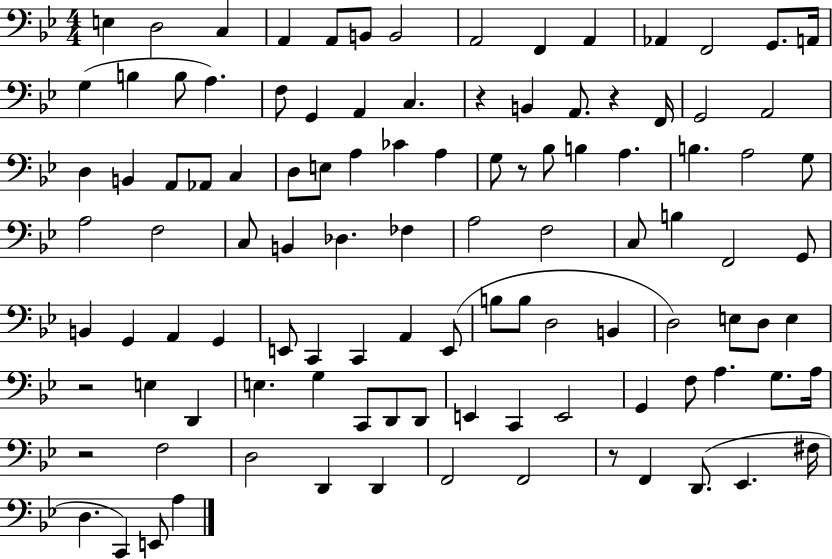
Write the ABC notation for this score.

X:1
T:
M:4/4
L:1/8
K:Bb clef=bass
=E,2 D,4 C,2 | A,,2 A,, =B,, =B,,4 | A,,4 F,,2 A,,2 | _A,,2 F,,4 G,,3/2 =A,,/2 |
(G,2 =B,2 =B, A,3) | F, G,,2 A,,2 C,3 | z2 =B,,2 A,,3/2 z2 F,,/2 | G,,4 A,,4 |
D,2 =B,,2 A,, _A,, C,2 | D, =E, A,2 _C2 A,2 | G, z B, =B,2 A,3 | =B,3 A,4 G, |
A,4 F,4 | C, =B,,2 _D,3 _F,2 | A,4 F,4 | C, =B,2 F,,4 G,, |
=B,,2 G,,2 A,,2 G,,2 | =E,, C,,2 C,,2 A,,2 (=E,, | =B, =B, D,4 =B,,2 | D,4) =E, D, =E,2 |
z4 =E,2 D,,2 | =E,3 G,2 C,, D,, D,, | =E,,2 C,,2 =E,,4 | G,,2 F, A,3 G,3/2 A,/2 |
z4 F,4 | D,4 D,,2 D,,2 | F,,4 F,,4 | z F,,2 (D,,3/2 E,,3 ^F,/2 |
D,3 C,,2) =E,, A,2 |]